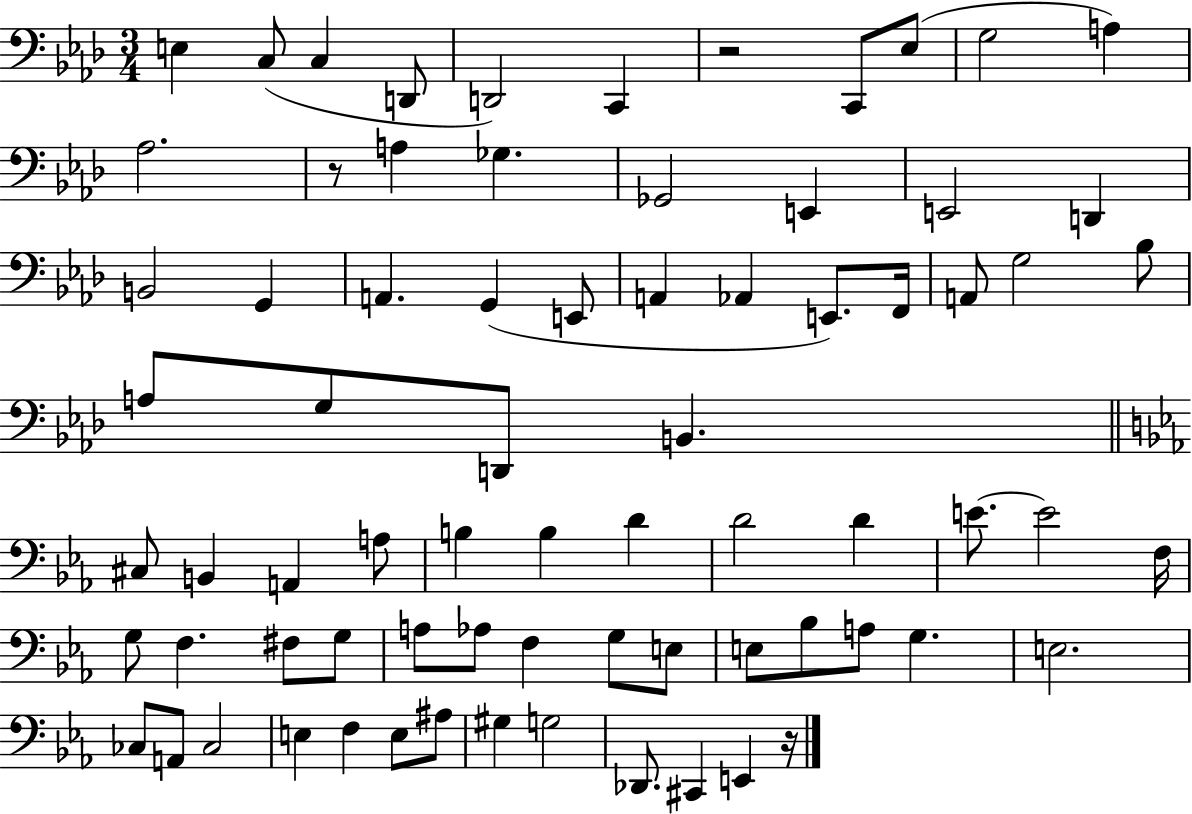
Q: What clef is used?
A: bass